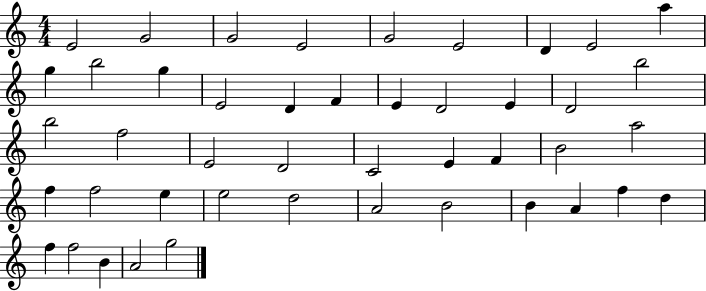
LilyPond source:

{
  \clef treble
  \numericTimeSignature
  \time 4/4
  \key c \major
  e'2 g'2 | g'2 e'2 | g'2 e'2 | d'4 e'2 a''4 | \break g''4 b''2 g''4 | e'2 d'4 f'4 | e'4 d'2 e'4 | d'2 b''2 | \break b''2 f''2 | e'2 d'2 | c'2 e'4 f'4 | b'2 a''2 | \break f''4 f''2 e''4 | e''2 d''2 | a'2 b'2 | b'4 a'4 f''4 d''4 | \break f''4 f''2 b'4 | a'2 g''2 | \bar "|."
}